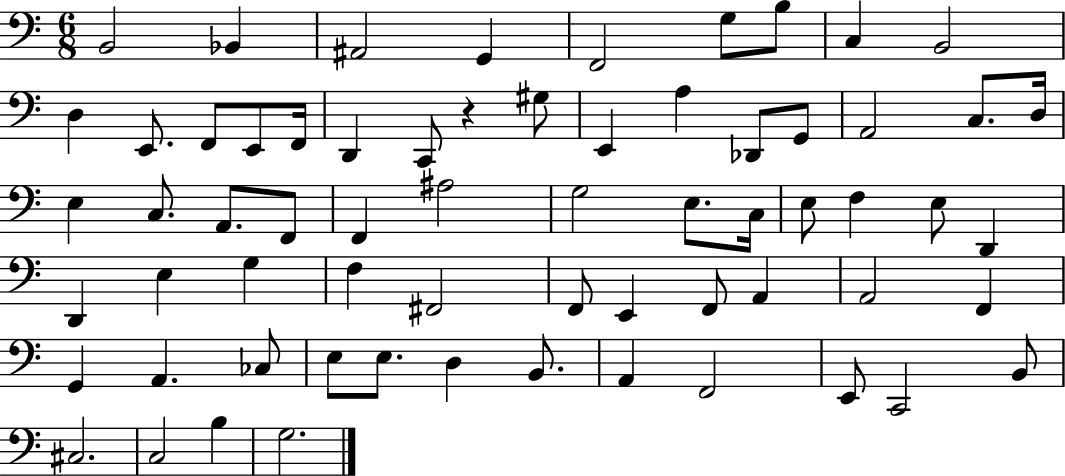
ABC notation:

X:1
T:
M:6/8
L:1/8
K:C clef=bass
B,,4 _B,,2 | ^A,,4 G,,2 | F,,4 G, B, | C,2 B,,4 |
D,2 E,,3/2 F,, E,, F,,/2 | D,,2 C,, z2 ^G, | E,,2 A,2 _D,, G,, | A,,4 C,3/2 D,/2 |
E,2 C,3/2 A,,3/2 F,, | F,,2 ^A,4 | G,4 E,3/2 C,/2 | E, F,2 E, D,,2 |
D,,2 E,2 G,2 | F,2 ^F,,4 | F,, E,,2 F,, A,,2 | A,,4 F,,2 |
G,,2 A,,3 _C, | E, E,3/2 D,2 B,,3/2 | A,,2 F,,4 | E,, C,,4 B,, |
^C,6 | C,4 B,2 | G,6 |]